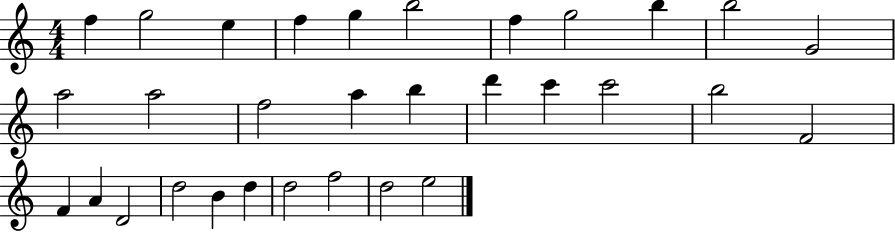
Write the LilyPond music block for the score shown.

{
  \clef treble
  \numericTimeSignature
  \time 4/4
  \key c \major
  f''4 g''2 e''4 | f''4 g''4 b''2 | f''4 g''2 b''4 | b''2 g'2 | \break a''2 a''2 | f''2 a''4 b''4 | d'''4 c'''4 c'''2 | b''2 f'2 | \break f'4 a'4 d'2 | d''2 b'4 d''4 | d''2 f''2 | d''2 e''2 | \break \bar "|."
}